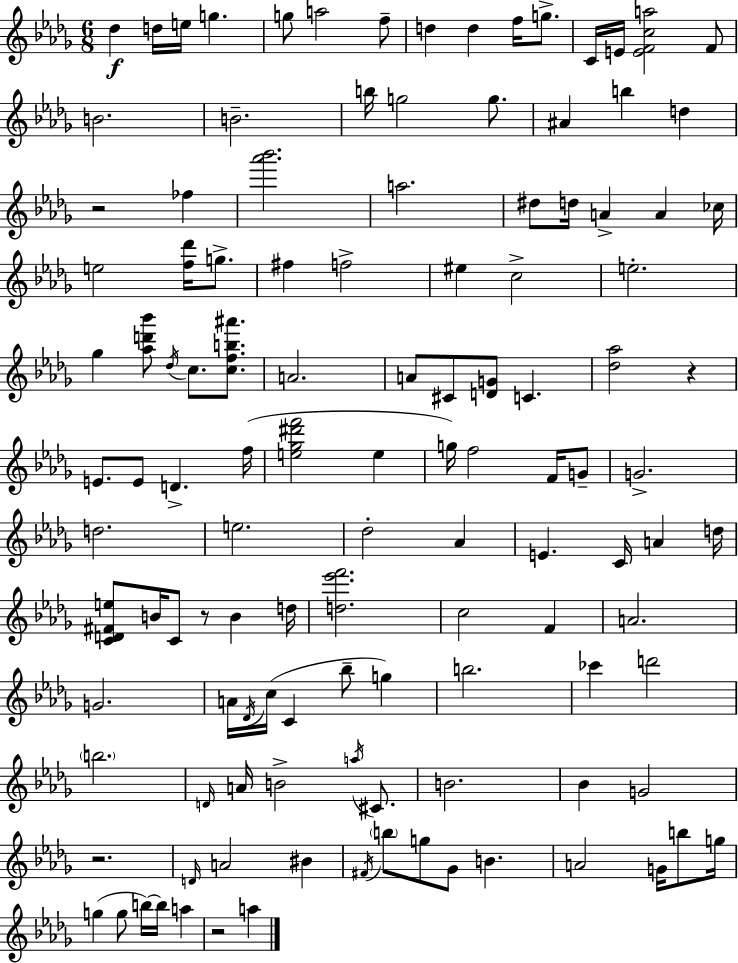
Db5/q D5/s E5/s G5/q. G5/e A5/h F5/e D5/q D5/q F5/s G5/e. C4/s E4/s [E4,F4,C5,A5]/h F4/e B4/h. B4/h. B5/s G5/h G5/e. A#4/q B5/q D5/q R/h Fb5/q [Ab6,Bb6]/h. A5/h. D#5/e D5/s A4/q A4/q Cb5/s E5/h [F5,Db6]/s G5/e. F#5/q F5/h E#5/q C5/h E5/h. Gb5/q [Ab5,D6,Bb6]/e {Db5/s} C5/e. [C5,F5,B5,A#6]/e. A4/h. A4/e C#4/e [D4,G4]/e C4/q. [Db5,Ab5]/h R/q E4/e. E4/e D4/q. F5/s [E5,Gb5,D#6,F6]/h E5/q G5/s F5/h F4/s G4/e G4/h. D5/h. E5/h. Db5/h Ab4/q E4/q. C4/s A4/q D5/s [C4,D4,F#4,E5]/e B4/s C4/e R/e B4/q D5/s [D5,Eb6,F6]/h. C5/h F4/q A4/h. G4/h. A4/s {Db4/s} C5/s C4/q Bb5/e G5/q B5/h. Cb6/q D6/h B5/h. {D4/s} A4/s B4/h {A5/s} C#4/e. B4/h. Bb4/q G4/h R/h. {D4/s} A4/h B#4/q {F#4/s} B5/e G5/e Gb4/e B4/q. A4/h G4/s B5/e G5/s G5/q G5/e B5/s B5/s A5/q R/h A5/q